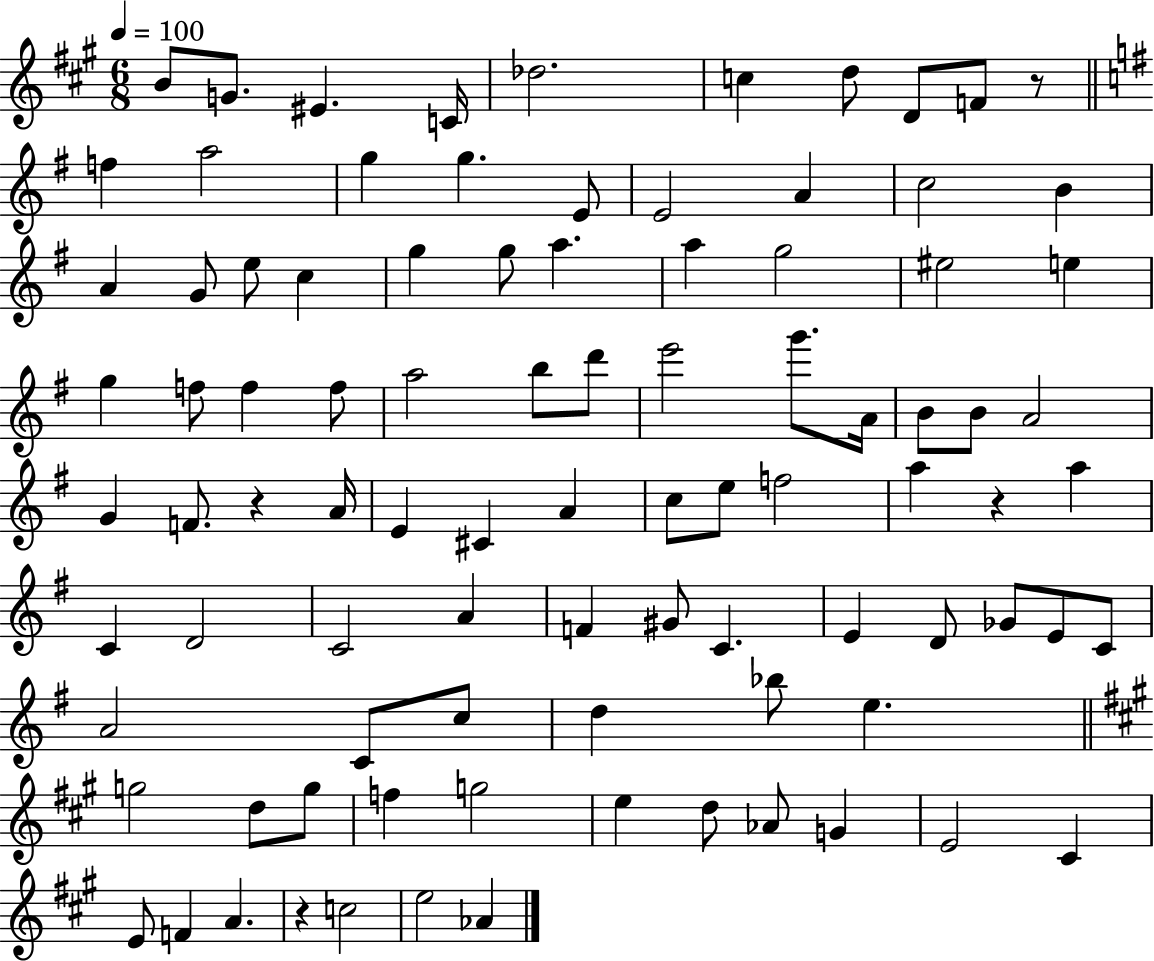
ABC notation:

X:1
T:
M:6/8
L:1/8
Q:1/4=100
K:A
B =G3/2 ^E3 =C/2 | _d6 | =c2 d D =F z ||
K:G
=f2 a4 | g2 g3 E | E4 A2 | c4 B2 |
A2 G e c2 | g2 g a3 | a2 g4 | ^e4 =e2 |
g2 =f =f2 =f | a4 b d' | e'4 g'3/2 A/2 | B B A4 |
G2 =F3/2 z2 A/2 | E2 ^C2 A2 | c e =f4 | a2 z2 a2 |
C2 D4 | C4 A2 | =F2 ^G C3 | E2 D _G E C |
A4 C c | d2 _b e3 ||
K:A
=g4 d =g | =f2 =g4 | e2 d _A =G2 | E4 C2 |
E =F2 A3 | z2 =c4 | e4 _A2 |]